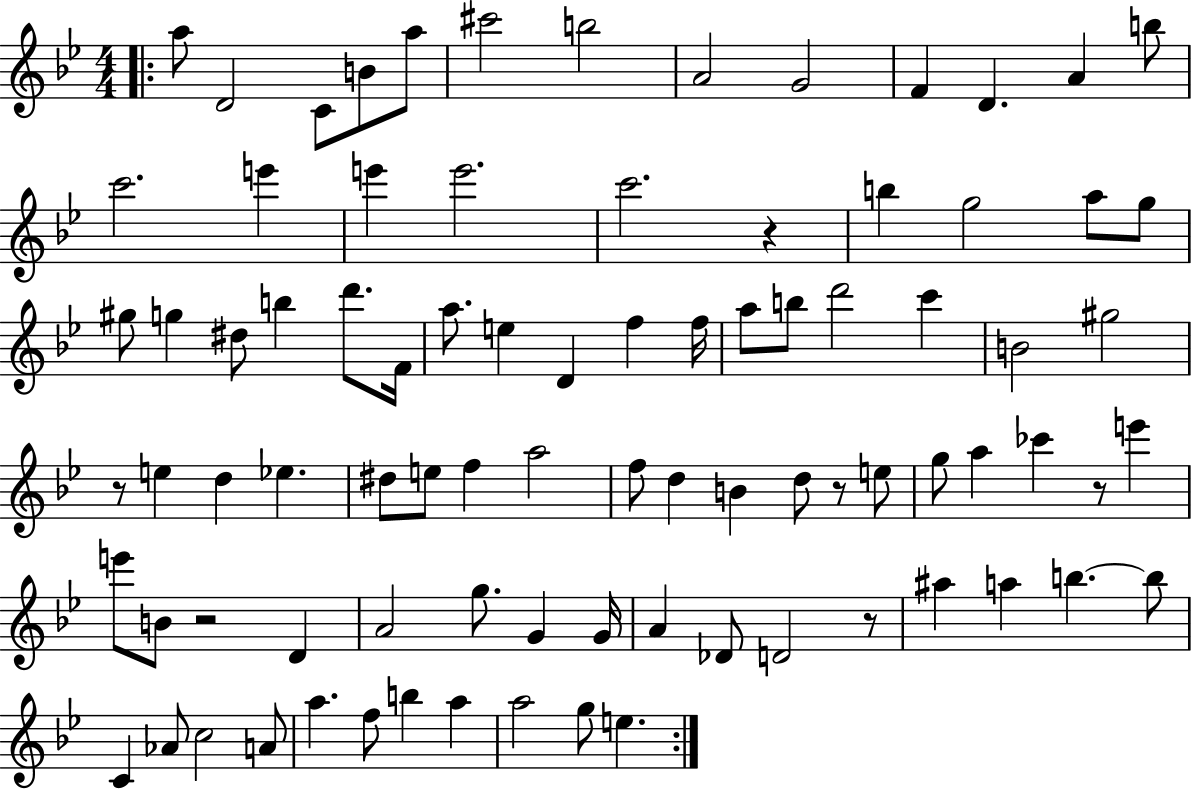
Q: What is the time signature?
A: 4/4